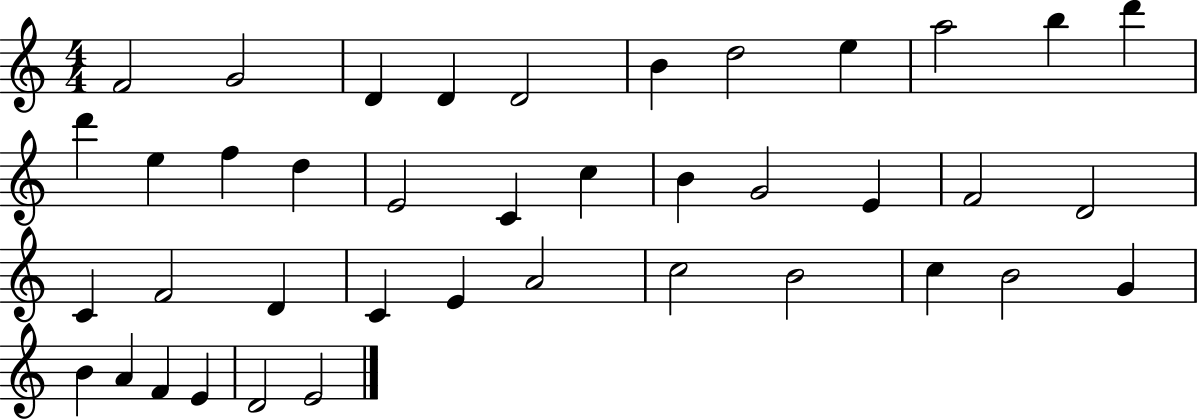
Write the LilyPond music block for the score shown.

{
  \clef treble
  \numericTimeSignature
  \time 4/4
  \key c \major
  f'2 g'2 | d'4 d'4 d'2 | b'4 d''2 e''4 | a''2 b''4 d'''4 | \break d'''4 e''4 f''4 d''4 | e'2 c'4 c''4 | b'4 g'2 e'4 | f'2 d'2 | \break c'4 f'2 d'4 | c'4 e'4 a'2 | c''2 b'2 | c''4 b'2 g'4 | \break b'4 a'4 f'4 e'4 | d'2 e'2 | \bar "|."
}